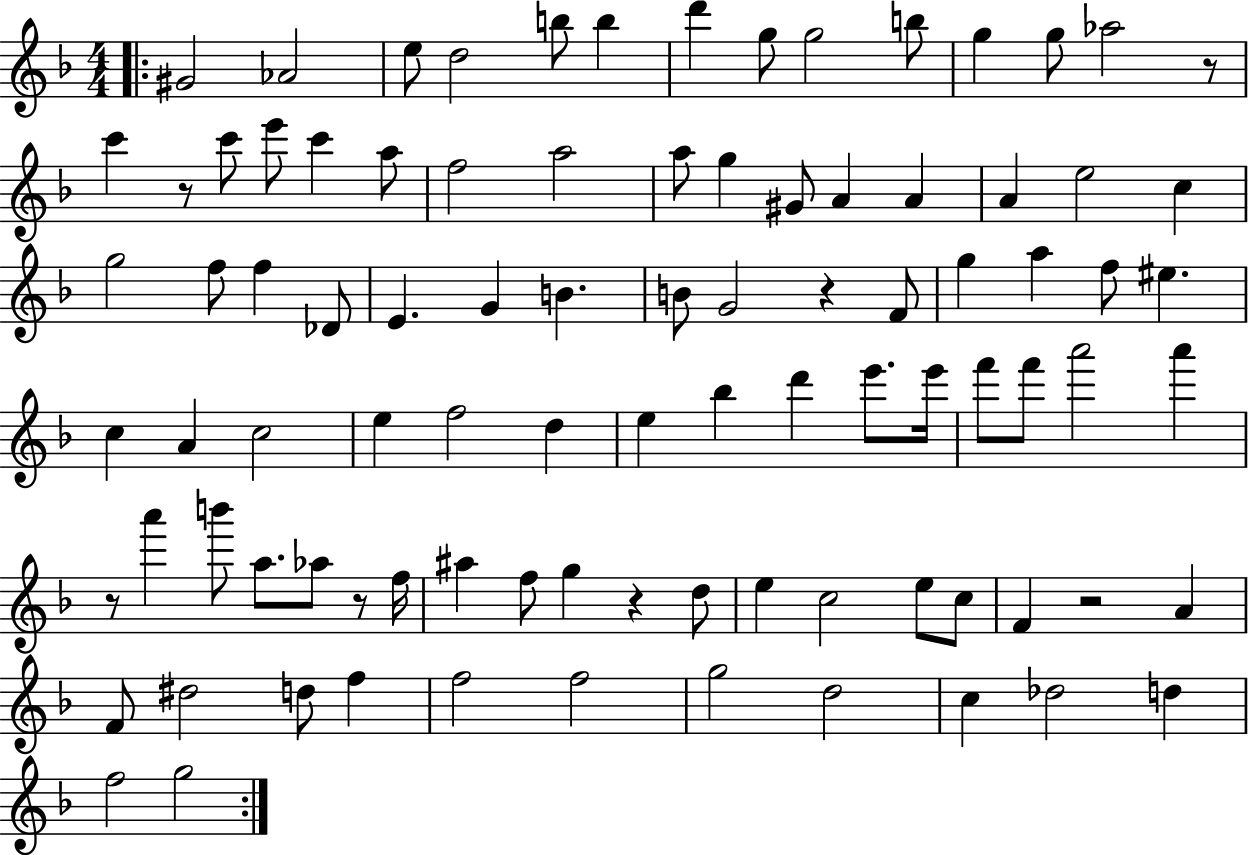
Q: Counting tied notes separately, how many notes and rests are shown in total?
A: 92